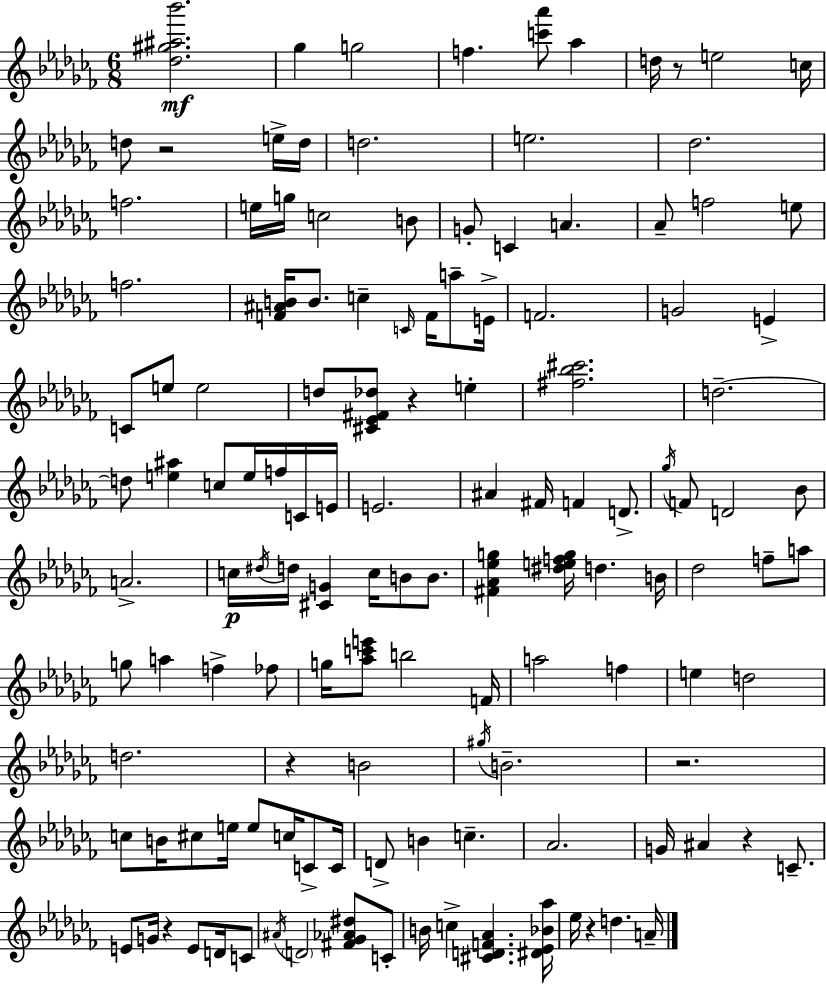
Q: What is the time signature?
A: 6/8